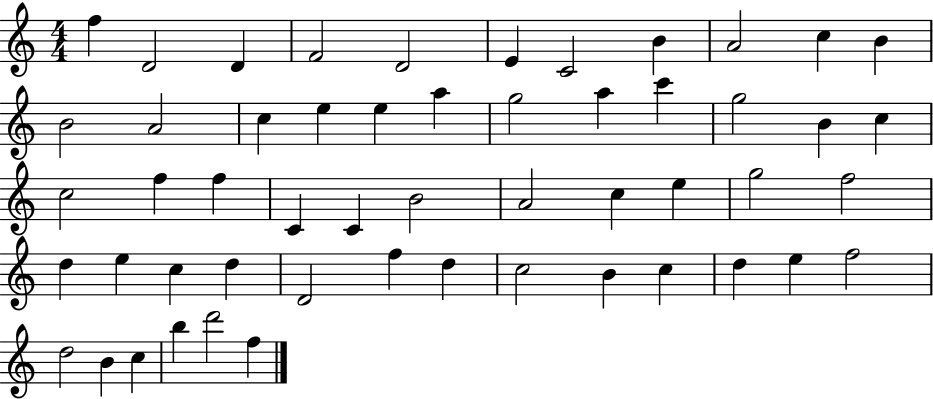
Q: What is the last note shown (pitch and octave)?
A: F5